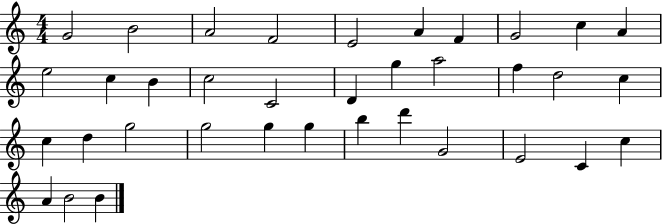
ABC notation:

X:1
T:
M:4/4
L:1/8
K:C
G4 B4 | A4 F4 | E4 A2 F2 | G4 c2 A2 |
e4 c2 B2 | c4 C4 | D2 g2 a4 | f2 d4 c2 |
c2 d2 g4 | g4 g2 g2 | b2 d'2 G4 | E4 C2 c2 |
A2 B4 B2 |]